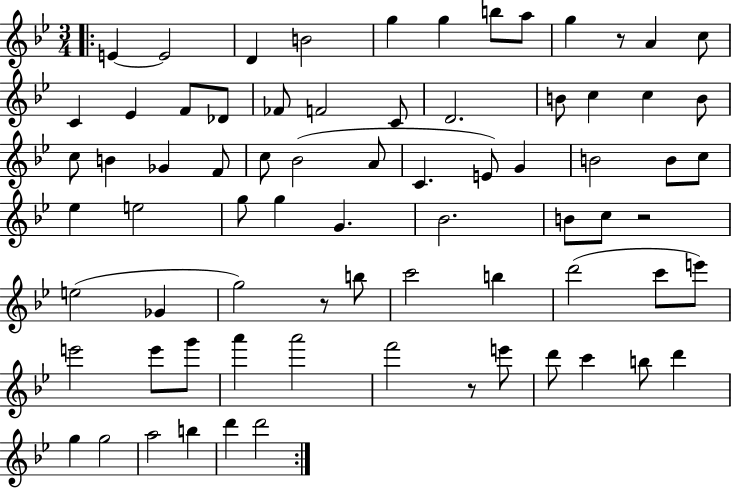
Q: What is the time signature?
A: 3/4